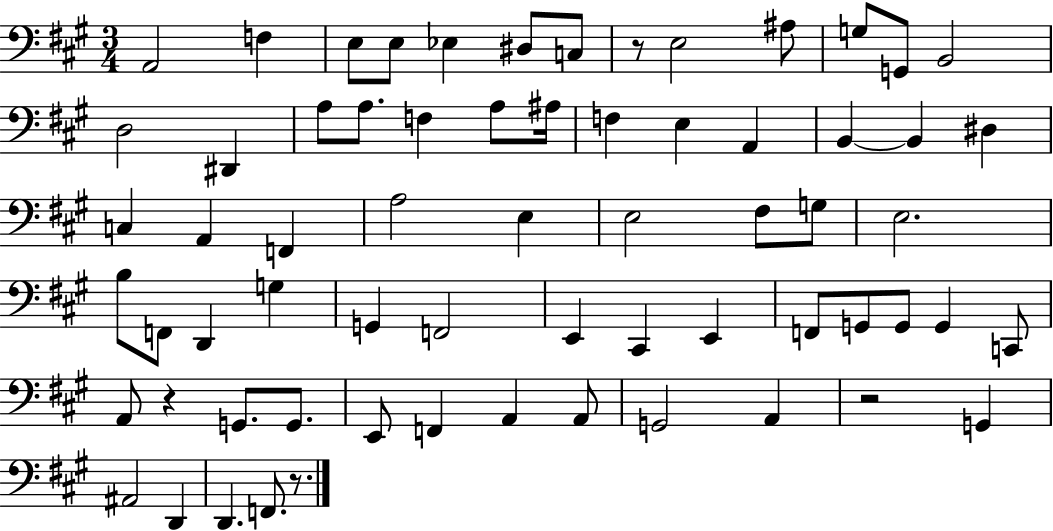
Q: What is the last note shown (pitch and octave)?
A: F2